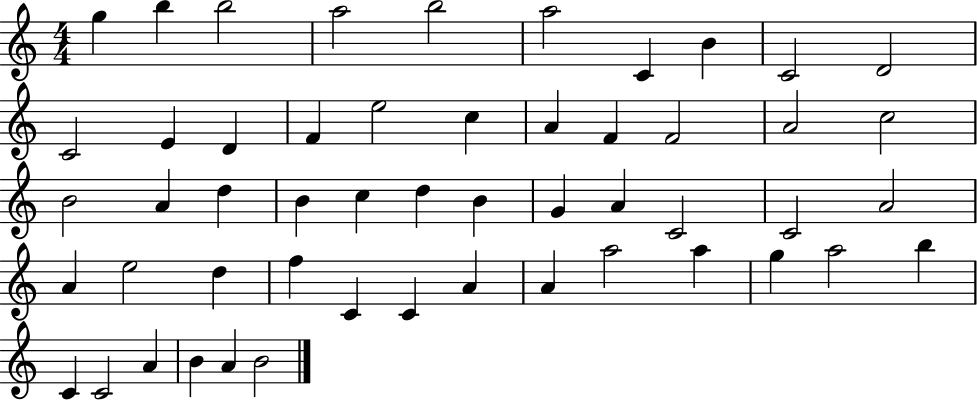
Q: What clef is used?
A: treble